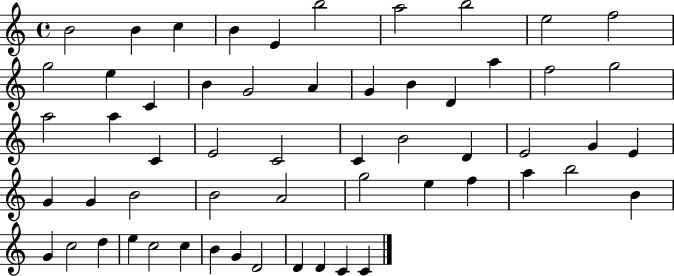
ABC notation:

X:1
T:
M:C
L:1/8
K:C
B4 B2 c2 | B2 E2 b4 | a4 b4 | e4 f4 |
g4 e2 C2 | B2 G4 A2 | G2 B2 D2 a2 | f4 g4 |
a4 a2 C2 | E4 C4 | C2 B4 D2 | E4 G2 E2 |
G2 G2 B4 | B4 A4 | g4 e2 f2 | a2 b4 B2 |
G2 c4 d2 | e2 c4 c2 | B2 G2 D4 | D2 D2 C2 C2 |]